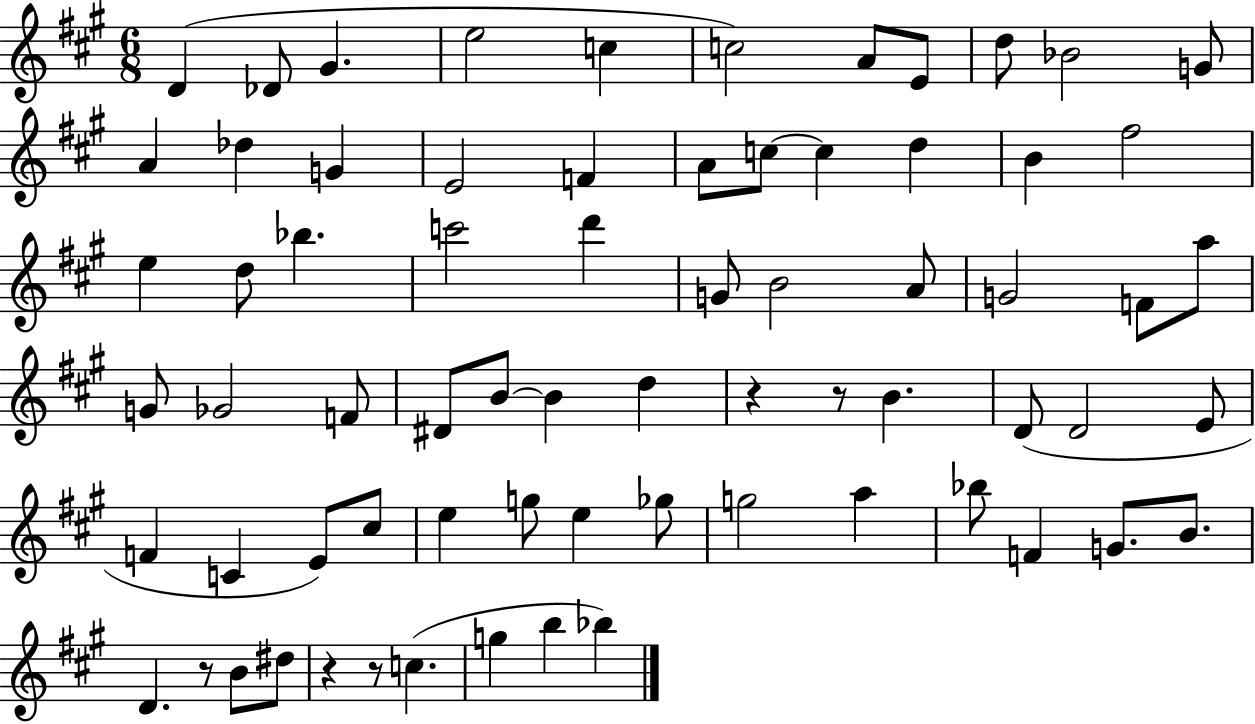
D4/q Db4/e G#4/q. E5/h C5/q C5/h A4/e E4/e D5/e Bb4/h G4/e A4/q Db5/q G4/q E4/h F4/q A4/e C5/e C5/q D5/q B4/q F#5/h E5/q D5/e Bb5/q. C6/h D6/q G4/e B4/h A4/e G4/h F4/e A5/e G4/e Gb4/h F4/e D#4/e B4/e B4/q D5/q R/q R/e B4/q. D4/e D4/h E4/e F4/q C4/q E4/e C#5/e E5/q G5/e E5/q Gb5/e G5/h A5/q Bb5/e F4/q G4/e. B4/e. D4/q. R/e B4/e D#5/e R/q R/e C5/q. G5/q B5/q Bb5/q